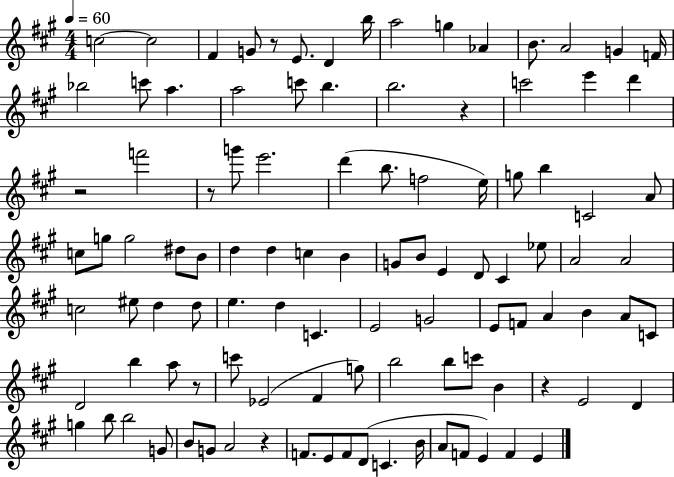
X:1
T:
M:4/4
L:1/8
Q:1/4=60
K:A
=c4- =c4 | F2 =G z E3/2 D2 b/2 | a4 =g2 _A2 | B3/2 A4 =G2 =F/2 |
_b4 =c' a3 | a4 =c' b3 | b6 z2 | =c'4 e'2 d'2 |
z4 =f'4 | z =g' e'6 | (d'2 b3/2 =f4 e/2) | =g b2 =C4 A |
=c =g =g4 ^d B | d2 d2 =c2 B2 | =G B E2 D C2 _e | A4 A4 |
=c4 ^e d2 d | e3 d2 =C3 | E4 =G4 | E =F A2 B2 A =C |
D4 b2 a z | =c' (_E4 F2 =g) | b4 b =c' B2 | z2 E4 D2 |
=g2 b b4 =G | B =G A4 z2 | =F3/2 E =F (D =C3 B/2 | A =F E2) =F2 E2 |]